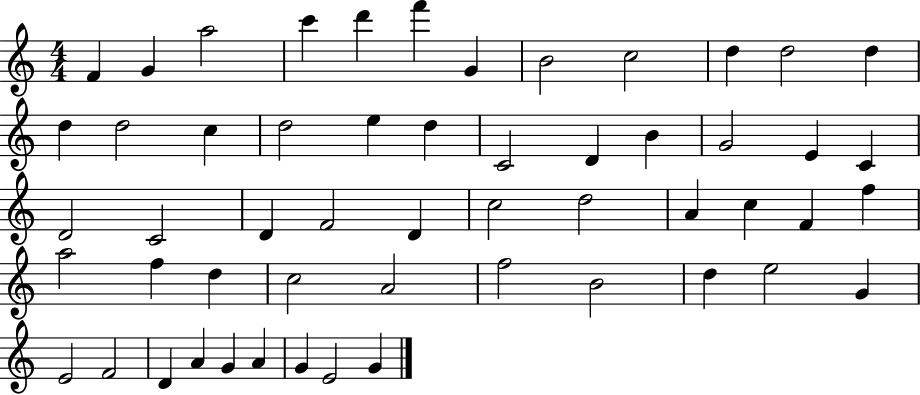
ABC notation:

X:1
T:
M:4/4
L:1/8
K:C
F2 G2 a4 | c'2 d'2 f'2 G2 | B4 c4 | d2 d4 d2 |
d2 d4 c2 | d4 e2 d2 | C4 D2 B2 | G4 E2 C2 |
D4 C4 | D2 F4 D2 | c4 d4 | A2 c2 F2 f2 |
a4 f2 d2 | c4 A4 | f4 B4 | d2 e4 G2 |
E4 F4 | D2 A2 G2 A2 | G2 E4 G2 |]